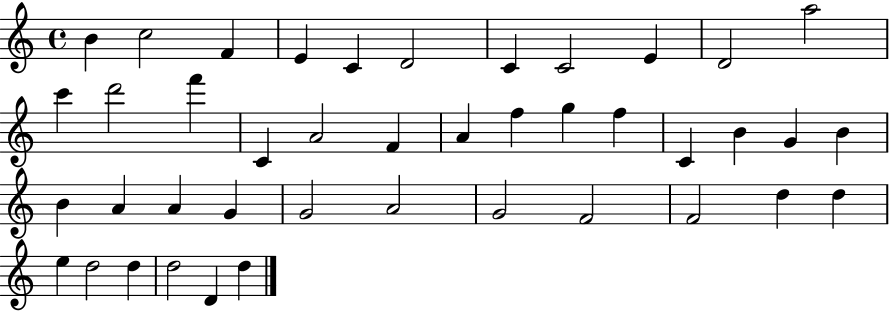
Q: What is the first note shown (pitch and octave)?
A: B4